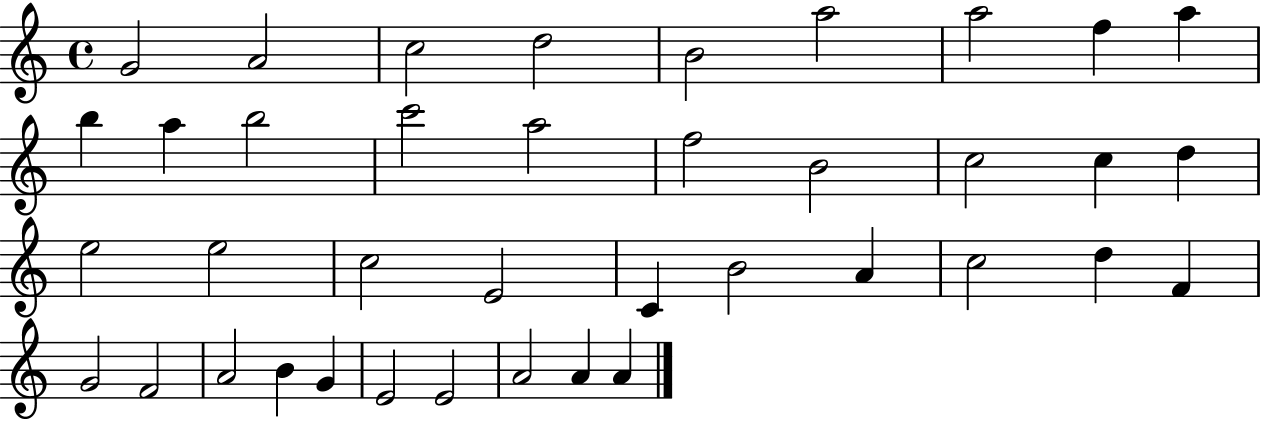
G4/h A4/h C5/h D5/h B4/h A5/h A5/h F5/q A5/q B5/q A5/q B5/h C6/h A5/h F5/h B4/h C5/h C5/q D5/q E5/h E5/h C5/h E4/h C4/q B4/h A4/q C5/h D5/q F4/q G4/h F4/h A4/h B4/q G4/q E4/h E4/h A4/h A4/q A4/q